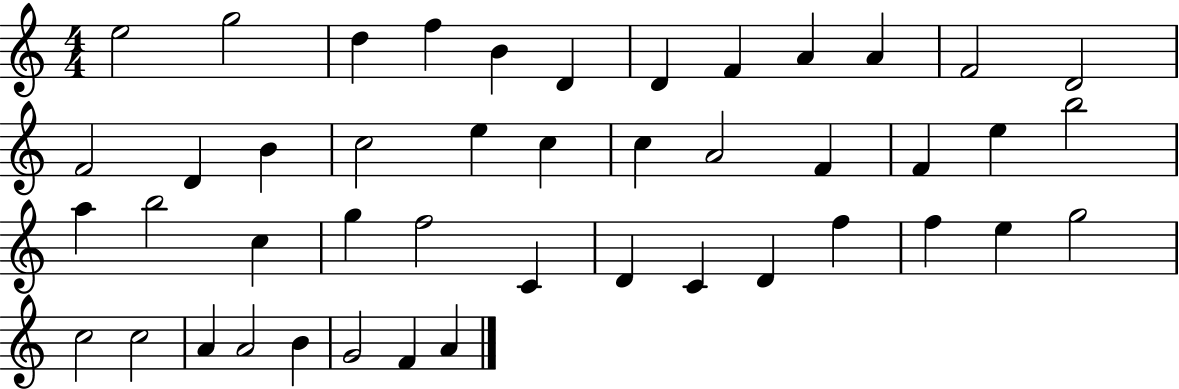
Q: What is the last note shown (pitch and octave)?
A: A4